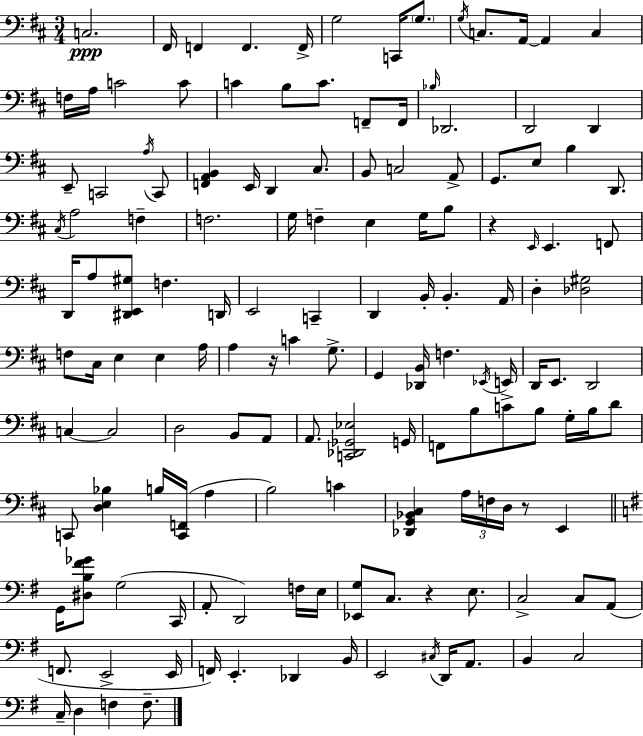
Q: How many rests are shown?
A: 4